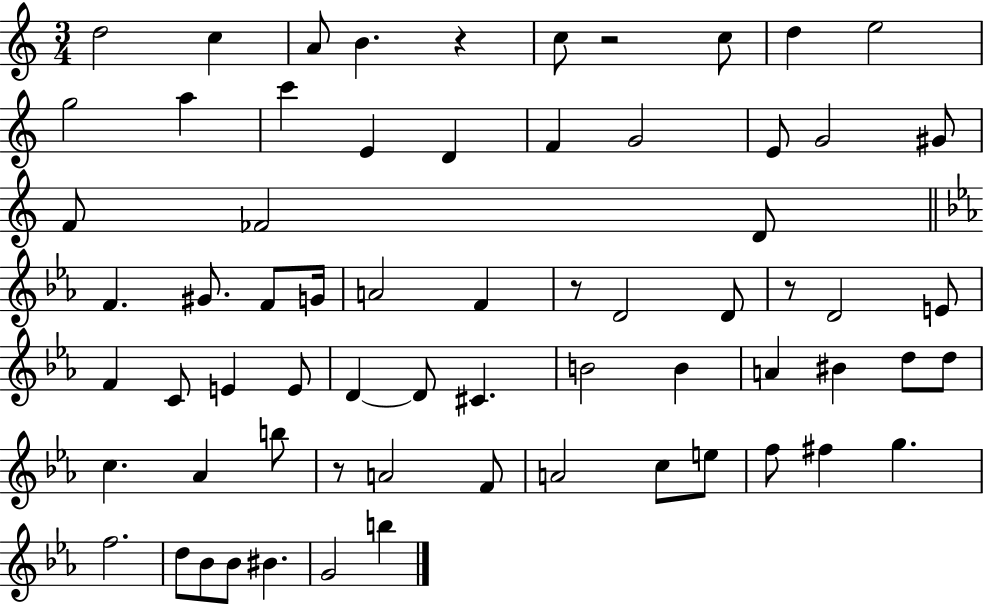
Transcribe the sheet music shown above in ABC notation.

X:1
T:
M:3/4
L:1/8
K:C
d4 c2 | A B3 z2 | c z4 c | d2 e4 |
g4 a2 | c'2 E2 D2 | F2 G4 | E G4 ^G |
F _F4 D ||
K:Eb
F3 ^G3/2 F =G/2 | =A4 F2 | z D4 D | z D4 =E |
F2 C =E2 =E | D2- D ^C3 | =B4 =B2 | =A2 ^B2 d d |
c3 A2 =b | z =A4 F | =A4 c =e | f ^f2 g3 |
f6 | d B B ^B3 | G4 =b2 |]